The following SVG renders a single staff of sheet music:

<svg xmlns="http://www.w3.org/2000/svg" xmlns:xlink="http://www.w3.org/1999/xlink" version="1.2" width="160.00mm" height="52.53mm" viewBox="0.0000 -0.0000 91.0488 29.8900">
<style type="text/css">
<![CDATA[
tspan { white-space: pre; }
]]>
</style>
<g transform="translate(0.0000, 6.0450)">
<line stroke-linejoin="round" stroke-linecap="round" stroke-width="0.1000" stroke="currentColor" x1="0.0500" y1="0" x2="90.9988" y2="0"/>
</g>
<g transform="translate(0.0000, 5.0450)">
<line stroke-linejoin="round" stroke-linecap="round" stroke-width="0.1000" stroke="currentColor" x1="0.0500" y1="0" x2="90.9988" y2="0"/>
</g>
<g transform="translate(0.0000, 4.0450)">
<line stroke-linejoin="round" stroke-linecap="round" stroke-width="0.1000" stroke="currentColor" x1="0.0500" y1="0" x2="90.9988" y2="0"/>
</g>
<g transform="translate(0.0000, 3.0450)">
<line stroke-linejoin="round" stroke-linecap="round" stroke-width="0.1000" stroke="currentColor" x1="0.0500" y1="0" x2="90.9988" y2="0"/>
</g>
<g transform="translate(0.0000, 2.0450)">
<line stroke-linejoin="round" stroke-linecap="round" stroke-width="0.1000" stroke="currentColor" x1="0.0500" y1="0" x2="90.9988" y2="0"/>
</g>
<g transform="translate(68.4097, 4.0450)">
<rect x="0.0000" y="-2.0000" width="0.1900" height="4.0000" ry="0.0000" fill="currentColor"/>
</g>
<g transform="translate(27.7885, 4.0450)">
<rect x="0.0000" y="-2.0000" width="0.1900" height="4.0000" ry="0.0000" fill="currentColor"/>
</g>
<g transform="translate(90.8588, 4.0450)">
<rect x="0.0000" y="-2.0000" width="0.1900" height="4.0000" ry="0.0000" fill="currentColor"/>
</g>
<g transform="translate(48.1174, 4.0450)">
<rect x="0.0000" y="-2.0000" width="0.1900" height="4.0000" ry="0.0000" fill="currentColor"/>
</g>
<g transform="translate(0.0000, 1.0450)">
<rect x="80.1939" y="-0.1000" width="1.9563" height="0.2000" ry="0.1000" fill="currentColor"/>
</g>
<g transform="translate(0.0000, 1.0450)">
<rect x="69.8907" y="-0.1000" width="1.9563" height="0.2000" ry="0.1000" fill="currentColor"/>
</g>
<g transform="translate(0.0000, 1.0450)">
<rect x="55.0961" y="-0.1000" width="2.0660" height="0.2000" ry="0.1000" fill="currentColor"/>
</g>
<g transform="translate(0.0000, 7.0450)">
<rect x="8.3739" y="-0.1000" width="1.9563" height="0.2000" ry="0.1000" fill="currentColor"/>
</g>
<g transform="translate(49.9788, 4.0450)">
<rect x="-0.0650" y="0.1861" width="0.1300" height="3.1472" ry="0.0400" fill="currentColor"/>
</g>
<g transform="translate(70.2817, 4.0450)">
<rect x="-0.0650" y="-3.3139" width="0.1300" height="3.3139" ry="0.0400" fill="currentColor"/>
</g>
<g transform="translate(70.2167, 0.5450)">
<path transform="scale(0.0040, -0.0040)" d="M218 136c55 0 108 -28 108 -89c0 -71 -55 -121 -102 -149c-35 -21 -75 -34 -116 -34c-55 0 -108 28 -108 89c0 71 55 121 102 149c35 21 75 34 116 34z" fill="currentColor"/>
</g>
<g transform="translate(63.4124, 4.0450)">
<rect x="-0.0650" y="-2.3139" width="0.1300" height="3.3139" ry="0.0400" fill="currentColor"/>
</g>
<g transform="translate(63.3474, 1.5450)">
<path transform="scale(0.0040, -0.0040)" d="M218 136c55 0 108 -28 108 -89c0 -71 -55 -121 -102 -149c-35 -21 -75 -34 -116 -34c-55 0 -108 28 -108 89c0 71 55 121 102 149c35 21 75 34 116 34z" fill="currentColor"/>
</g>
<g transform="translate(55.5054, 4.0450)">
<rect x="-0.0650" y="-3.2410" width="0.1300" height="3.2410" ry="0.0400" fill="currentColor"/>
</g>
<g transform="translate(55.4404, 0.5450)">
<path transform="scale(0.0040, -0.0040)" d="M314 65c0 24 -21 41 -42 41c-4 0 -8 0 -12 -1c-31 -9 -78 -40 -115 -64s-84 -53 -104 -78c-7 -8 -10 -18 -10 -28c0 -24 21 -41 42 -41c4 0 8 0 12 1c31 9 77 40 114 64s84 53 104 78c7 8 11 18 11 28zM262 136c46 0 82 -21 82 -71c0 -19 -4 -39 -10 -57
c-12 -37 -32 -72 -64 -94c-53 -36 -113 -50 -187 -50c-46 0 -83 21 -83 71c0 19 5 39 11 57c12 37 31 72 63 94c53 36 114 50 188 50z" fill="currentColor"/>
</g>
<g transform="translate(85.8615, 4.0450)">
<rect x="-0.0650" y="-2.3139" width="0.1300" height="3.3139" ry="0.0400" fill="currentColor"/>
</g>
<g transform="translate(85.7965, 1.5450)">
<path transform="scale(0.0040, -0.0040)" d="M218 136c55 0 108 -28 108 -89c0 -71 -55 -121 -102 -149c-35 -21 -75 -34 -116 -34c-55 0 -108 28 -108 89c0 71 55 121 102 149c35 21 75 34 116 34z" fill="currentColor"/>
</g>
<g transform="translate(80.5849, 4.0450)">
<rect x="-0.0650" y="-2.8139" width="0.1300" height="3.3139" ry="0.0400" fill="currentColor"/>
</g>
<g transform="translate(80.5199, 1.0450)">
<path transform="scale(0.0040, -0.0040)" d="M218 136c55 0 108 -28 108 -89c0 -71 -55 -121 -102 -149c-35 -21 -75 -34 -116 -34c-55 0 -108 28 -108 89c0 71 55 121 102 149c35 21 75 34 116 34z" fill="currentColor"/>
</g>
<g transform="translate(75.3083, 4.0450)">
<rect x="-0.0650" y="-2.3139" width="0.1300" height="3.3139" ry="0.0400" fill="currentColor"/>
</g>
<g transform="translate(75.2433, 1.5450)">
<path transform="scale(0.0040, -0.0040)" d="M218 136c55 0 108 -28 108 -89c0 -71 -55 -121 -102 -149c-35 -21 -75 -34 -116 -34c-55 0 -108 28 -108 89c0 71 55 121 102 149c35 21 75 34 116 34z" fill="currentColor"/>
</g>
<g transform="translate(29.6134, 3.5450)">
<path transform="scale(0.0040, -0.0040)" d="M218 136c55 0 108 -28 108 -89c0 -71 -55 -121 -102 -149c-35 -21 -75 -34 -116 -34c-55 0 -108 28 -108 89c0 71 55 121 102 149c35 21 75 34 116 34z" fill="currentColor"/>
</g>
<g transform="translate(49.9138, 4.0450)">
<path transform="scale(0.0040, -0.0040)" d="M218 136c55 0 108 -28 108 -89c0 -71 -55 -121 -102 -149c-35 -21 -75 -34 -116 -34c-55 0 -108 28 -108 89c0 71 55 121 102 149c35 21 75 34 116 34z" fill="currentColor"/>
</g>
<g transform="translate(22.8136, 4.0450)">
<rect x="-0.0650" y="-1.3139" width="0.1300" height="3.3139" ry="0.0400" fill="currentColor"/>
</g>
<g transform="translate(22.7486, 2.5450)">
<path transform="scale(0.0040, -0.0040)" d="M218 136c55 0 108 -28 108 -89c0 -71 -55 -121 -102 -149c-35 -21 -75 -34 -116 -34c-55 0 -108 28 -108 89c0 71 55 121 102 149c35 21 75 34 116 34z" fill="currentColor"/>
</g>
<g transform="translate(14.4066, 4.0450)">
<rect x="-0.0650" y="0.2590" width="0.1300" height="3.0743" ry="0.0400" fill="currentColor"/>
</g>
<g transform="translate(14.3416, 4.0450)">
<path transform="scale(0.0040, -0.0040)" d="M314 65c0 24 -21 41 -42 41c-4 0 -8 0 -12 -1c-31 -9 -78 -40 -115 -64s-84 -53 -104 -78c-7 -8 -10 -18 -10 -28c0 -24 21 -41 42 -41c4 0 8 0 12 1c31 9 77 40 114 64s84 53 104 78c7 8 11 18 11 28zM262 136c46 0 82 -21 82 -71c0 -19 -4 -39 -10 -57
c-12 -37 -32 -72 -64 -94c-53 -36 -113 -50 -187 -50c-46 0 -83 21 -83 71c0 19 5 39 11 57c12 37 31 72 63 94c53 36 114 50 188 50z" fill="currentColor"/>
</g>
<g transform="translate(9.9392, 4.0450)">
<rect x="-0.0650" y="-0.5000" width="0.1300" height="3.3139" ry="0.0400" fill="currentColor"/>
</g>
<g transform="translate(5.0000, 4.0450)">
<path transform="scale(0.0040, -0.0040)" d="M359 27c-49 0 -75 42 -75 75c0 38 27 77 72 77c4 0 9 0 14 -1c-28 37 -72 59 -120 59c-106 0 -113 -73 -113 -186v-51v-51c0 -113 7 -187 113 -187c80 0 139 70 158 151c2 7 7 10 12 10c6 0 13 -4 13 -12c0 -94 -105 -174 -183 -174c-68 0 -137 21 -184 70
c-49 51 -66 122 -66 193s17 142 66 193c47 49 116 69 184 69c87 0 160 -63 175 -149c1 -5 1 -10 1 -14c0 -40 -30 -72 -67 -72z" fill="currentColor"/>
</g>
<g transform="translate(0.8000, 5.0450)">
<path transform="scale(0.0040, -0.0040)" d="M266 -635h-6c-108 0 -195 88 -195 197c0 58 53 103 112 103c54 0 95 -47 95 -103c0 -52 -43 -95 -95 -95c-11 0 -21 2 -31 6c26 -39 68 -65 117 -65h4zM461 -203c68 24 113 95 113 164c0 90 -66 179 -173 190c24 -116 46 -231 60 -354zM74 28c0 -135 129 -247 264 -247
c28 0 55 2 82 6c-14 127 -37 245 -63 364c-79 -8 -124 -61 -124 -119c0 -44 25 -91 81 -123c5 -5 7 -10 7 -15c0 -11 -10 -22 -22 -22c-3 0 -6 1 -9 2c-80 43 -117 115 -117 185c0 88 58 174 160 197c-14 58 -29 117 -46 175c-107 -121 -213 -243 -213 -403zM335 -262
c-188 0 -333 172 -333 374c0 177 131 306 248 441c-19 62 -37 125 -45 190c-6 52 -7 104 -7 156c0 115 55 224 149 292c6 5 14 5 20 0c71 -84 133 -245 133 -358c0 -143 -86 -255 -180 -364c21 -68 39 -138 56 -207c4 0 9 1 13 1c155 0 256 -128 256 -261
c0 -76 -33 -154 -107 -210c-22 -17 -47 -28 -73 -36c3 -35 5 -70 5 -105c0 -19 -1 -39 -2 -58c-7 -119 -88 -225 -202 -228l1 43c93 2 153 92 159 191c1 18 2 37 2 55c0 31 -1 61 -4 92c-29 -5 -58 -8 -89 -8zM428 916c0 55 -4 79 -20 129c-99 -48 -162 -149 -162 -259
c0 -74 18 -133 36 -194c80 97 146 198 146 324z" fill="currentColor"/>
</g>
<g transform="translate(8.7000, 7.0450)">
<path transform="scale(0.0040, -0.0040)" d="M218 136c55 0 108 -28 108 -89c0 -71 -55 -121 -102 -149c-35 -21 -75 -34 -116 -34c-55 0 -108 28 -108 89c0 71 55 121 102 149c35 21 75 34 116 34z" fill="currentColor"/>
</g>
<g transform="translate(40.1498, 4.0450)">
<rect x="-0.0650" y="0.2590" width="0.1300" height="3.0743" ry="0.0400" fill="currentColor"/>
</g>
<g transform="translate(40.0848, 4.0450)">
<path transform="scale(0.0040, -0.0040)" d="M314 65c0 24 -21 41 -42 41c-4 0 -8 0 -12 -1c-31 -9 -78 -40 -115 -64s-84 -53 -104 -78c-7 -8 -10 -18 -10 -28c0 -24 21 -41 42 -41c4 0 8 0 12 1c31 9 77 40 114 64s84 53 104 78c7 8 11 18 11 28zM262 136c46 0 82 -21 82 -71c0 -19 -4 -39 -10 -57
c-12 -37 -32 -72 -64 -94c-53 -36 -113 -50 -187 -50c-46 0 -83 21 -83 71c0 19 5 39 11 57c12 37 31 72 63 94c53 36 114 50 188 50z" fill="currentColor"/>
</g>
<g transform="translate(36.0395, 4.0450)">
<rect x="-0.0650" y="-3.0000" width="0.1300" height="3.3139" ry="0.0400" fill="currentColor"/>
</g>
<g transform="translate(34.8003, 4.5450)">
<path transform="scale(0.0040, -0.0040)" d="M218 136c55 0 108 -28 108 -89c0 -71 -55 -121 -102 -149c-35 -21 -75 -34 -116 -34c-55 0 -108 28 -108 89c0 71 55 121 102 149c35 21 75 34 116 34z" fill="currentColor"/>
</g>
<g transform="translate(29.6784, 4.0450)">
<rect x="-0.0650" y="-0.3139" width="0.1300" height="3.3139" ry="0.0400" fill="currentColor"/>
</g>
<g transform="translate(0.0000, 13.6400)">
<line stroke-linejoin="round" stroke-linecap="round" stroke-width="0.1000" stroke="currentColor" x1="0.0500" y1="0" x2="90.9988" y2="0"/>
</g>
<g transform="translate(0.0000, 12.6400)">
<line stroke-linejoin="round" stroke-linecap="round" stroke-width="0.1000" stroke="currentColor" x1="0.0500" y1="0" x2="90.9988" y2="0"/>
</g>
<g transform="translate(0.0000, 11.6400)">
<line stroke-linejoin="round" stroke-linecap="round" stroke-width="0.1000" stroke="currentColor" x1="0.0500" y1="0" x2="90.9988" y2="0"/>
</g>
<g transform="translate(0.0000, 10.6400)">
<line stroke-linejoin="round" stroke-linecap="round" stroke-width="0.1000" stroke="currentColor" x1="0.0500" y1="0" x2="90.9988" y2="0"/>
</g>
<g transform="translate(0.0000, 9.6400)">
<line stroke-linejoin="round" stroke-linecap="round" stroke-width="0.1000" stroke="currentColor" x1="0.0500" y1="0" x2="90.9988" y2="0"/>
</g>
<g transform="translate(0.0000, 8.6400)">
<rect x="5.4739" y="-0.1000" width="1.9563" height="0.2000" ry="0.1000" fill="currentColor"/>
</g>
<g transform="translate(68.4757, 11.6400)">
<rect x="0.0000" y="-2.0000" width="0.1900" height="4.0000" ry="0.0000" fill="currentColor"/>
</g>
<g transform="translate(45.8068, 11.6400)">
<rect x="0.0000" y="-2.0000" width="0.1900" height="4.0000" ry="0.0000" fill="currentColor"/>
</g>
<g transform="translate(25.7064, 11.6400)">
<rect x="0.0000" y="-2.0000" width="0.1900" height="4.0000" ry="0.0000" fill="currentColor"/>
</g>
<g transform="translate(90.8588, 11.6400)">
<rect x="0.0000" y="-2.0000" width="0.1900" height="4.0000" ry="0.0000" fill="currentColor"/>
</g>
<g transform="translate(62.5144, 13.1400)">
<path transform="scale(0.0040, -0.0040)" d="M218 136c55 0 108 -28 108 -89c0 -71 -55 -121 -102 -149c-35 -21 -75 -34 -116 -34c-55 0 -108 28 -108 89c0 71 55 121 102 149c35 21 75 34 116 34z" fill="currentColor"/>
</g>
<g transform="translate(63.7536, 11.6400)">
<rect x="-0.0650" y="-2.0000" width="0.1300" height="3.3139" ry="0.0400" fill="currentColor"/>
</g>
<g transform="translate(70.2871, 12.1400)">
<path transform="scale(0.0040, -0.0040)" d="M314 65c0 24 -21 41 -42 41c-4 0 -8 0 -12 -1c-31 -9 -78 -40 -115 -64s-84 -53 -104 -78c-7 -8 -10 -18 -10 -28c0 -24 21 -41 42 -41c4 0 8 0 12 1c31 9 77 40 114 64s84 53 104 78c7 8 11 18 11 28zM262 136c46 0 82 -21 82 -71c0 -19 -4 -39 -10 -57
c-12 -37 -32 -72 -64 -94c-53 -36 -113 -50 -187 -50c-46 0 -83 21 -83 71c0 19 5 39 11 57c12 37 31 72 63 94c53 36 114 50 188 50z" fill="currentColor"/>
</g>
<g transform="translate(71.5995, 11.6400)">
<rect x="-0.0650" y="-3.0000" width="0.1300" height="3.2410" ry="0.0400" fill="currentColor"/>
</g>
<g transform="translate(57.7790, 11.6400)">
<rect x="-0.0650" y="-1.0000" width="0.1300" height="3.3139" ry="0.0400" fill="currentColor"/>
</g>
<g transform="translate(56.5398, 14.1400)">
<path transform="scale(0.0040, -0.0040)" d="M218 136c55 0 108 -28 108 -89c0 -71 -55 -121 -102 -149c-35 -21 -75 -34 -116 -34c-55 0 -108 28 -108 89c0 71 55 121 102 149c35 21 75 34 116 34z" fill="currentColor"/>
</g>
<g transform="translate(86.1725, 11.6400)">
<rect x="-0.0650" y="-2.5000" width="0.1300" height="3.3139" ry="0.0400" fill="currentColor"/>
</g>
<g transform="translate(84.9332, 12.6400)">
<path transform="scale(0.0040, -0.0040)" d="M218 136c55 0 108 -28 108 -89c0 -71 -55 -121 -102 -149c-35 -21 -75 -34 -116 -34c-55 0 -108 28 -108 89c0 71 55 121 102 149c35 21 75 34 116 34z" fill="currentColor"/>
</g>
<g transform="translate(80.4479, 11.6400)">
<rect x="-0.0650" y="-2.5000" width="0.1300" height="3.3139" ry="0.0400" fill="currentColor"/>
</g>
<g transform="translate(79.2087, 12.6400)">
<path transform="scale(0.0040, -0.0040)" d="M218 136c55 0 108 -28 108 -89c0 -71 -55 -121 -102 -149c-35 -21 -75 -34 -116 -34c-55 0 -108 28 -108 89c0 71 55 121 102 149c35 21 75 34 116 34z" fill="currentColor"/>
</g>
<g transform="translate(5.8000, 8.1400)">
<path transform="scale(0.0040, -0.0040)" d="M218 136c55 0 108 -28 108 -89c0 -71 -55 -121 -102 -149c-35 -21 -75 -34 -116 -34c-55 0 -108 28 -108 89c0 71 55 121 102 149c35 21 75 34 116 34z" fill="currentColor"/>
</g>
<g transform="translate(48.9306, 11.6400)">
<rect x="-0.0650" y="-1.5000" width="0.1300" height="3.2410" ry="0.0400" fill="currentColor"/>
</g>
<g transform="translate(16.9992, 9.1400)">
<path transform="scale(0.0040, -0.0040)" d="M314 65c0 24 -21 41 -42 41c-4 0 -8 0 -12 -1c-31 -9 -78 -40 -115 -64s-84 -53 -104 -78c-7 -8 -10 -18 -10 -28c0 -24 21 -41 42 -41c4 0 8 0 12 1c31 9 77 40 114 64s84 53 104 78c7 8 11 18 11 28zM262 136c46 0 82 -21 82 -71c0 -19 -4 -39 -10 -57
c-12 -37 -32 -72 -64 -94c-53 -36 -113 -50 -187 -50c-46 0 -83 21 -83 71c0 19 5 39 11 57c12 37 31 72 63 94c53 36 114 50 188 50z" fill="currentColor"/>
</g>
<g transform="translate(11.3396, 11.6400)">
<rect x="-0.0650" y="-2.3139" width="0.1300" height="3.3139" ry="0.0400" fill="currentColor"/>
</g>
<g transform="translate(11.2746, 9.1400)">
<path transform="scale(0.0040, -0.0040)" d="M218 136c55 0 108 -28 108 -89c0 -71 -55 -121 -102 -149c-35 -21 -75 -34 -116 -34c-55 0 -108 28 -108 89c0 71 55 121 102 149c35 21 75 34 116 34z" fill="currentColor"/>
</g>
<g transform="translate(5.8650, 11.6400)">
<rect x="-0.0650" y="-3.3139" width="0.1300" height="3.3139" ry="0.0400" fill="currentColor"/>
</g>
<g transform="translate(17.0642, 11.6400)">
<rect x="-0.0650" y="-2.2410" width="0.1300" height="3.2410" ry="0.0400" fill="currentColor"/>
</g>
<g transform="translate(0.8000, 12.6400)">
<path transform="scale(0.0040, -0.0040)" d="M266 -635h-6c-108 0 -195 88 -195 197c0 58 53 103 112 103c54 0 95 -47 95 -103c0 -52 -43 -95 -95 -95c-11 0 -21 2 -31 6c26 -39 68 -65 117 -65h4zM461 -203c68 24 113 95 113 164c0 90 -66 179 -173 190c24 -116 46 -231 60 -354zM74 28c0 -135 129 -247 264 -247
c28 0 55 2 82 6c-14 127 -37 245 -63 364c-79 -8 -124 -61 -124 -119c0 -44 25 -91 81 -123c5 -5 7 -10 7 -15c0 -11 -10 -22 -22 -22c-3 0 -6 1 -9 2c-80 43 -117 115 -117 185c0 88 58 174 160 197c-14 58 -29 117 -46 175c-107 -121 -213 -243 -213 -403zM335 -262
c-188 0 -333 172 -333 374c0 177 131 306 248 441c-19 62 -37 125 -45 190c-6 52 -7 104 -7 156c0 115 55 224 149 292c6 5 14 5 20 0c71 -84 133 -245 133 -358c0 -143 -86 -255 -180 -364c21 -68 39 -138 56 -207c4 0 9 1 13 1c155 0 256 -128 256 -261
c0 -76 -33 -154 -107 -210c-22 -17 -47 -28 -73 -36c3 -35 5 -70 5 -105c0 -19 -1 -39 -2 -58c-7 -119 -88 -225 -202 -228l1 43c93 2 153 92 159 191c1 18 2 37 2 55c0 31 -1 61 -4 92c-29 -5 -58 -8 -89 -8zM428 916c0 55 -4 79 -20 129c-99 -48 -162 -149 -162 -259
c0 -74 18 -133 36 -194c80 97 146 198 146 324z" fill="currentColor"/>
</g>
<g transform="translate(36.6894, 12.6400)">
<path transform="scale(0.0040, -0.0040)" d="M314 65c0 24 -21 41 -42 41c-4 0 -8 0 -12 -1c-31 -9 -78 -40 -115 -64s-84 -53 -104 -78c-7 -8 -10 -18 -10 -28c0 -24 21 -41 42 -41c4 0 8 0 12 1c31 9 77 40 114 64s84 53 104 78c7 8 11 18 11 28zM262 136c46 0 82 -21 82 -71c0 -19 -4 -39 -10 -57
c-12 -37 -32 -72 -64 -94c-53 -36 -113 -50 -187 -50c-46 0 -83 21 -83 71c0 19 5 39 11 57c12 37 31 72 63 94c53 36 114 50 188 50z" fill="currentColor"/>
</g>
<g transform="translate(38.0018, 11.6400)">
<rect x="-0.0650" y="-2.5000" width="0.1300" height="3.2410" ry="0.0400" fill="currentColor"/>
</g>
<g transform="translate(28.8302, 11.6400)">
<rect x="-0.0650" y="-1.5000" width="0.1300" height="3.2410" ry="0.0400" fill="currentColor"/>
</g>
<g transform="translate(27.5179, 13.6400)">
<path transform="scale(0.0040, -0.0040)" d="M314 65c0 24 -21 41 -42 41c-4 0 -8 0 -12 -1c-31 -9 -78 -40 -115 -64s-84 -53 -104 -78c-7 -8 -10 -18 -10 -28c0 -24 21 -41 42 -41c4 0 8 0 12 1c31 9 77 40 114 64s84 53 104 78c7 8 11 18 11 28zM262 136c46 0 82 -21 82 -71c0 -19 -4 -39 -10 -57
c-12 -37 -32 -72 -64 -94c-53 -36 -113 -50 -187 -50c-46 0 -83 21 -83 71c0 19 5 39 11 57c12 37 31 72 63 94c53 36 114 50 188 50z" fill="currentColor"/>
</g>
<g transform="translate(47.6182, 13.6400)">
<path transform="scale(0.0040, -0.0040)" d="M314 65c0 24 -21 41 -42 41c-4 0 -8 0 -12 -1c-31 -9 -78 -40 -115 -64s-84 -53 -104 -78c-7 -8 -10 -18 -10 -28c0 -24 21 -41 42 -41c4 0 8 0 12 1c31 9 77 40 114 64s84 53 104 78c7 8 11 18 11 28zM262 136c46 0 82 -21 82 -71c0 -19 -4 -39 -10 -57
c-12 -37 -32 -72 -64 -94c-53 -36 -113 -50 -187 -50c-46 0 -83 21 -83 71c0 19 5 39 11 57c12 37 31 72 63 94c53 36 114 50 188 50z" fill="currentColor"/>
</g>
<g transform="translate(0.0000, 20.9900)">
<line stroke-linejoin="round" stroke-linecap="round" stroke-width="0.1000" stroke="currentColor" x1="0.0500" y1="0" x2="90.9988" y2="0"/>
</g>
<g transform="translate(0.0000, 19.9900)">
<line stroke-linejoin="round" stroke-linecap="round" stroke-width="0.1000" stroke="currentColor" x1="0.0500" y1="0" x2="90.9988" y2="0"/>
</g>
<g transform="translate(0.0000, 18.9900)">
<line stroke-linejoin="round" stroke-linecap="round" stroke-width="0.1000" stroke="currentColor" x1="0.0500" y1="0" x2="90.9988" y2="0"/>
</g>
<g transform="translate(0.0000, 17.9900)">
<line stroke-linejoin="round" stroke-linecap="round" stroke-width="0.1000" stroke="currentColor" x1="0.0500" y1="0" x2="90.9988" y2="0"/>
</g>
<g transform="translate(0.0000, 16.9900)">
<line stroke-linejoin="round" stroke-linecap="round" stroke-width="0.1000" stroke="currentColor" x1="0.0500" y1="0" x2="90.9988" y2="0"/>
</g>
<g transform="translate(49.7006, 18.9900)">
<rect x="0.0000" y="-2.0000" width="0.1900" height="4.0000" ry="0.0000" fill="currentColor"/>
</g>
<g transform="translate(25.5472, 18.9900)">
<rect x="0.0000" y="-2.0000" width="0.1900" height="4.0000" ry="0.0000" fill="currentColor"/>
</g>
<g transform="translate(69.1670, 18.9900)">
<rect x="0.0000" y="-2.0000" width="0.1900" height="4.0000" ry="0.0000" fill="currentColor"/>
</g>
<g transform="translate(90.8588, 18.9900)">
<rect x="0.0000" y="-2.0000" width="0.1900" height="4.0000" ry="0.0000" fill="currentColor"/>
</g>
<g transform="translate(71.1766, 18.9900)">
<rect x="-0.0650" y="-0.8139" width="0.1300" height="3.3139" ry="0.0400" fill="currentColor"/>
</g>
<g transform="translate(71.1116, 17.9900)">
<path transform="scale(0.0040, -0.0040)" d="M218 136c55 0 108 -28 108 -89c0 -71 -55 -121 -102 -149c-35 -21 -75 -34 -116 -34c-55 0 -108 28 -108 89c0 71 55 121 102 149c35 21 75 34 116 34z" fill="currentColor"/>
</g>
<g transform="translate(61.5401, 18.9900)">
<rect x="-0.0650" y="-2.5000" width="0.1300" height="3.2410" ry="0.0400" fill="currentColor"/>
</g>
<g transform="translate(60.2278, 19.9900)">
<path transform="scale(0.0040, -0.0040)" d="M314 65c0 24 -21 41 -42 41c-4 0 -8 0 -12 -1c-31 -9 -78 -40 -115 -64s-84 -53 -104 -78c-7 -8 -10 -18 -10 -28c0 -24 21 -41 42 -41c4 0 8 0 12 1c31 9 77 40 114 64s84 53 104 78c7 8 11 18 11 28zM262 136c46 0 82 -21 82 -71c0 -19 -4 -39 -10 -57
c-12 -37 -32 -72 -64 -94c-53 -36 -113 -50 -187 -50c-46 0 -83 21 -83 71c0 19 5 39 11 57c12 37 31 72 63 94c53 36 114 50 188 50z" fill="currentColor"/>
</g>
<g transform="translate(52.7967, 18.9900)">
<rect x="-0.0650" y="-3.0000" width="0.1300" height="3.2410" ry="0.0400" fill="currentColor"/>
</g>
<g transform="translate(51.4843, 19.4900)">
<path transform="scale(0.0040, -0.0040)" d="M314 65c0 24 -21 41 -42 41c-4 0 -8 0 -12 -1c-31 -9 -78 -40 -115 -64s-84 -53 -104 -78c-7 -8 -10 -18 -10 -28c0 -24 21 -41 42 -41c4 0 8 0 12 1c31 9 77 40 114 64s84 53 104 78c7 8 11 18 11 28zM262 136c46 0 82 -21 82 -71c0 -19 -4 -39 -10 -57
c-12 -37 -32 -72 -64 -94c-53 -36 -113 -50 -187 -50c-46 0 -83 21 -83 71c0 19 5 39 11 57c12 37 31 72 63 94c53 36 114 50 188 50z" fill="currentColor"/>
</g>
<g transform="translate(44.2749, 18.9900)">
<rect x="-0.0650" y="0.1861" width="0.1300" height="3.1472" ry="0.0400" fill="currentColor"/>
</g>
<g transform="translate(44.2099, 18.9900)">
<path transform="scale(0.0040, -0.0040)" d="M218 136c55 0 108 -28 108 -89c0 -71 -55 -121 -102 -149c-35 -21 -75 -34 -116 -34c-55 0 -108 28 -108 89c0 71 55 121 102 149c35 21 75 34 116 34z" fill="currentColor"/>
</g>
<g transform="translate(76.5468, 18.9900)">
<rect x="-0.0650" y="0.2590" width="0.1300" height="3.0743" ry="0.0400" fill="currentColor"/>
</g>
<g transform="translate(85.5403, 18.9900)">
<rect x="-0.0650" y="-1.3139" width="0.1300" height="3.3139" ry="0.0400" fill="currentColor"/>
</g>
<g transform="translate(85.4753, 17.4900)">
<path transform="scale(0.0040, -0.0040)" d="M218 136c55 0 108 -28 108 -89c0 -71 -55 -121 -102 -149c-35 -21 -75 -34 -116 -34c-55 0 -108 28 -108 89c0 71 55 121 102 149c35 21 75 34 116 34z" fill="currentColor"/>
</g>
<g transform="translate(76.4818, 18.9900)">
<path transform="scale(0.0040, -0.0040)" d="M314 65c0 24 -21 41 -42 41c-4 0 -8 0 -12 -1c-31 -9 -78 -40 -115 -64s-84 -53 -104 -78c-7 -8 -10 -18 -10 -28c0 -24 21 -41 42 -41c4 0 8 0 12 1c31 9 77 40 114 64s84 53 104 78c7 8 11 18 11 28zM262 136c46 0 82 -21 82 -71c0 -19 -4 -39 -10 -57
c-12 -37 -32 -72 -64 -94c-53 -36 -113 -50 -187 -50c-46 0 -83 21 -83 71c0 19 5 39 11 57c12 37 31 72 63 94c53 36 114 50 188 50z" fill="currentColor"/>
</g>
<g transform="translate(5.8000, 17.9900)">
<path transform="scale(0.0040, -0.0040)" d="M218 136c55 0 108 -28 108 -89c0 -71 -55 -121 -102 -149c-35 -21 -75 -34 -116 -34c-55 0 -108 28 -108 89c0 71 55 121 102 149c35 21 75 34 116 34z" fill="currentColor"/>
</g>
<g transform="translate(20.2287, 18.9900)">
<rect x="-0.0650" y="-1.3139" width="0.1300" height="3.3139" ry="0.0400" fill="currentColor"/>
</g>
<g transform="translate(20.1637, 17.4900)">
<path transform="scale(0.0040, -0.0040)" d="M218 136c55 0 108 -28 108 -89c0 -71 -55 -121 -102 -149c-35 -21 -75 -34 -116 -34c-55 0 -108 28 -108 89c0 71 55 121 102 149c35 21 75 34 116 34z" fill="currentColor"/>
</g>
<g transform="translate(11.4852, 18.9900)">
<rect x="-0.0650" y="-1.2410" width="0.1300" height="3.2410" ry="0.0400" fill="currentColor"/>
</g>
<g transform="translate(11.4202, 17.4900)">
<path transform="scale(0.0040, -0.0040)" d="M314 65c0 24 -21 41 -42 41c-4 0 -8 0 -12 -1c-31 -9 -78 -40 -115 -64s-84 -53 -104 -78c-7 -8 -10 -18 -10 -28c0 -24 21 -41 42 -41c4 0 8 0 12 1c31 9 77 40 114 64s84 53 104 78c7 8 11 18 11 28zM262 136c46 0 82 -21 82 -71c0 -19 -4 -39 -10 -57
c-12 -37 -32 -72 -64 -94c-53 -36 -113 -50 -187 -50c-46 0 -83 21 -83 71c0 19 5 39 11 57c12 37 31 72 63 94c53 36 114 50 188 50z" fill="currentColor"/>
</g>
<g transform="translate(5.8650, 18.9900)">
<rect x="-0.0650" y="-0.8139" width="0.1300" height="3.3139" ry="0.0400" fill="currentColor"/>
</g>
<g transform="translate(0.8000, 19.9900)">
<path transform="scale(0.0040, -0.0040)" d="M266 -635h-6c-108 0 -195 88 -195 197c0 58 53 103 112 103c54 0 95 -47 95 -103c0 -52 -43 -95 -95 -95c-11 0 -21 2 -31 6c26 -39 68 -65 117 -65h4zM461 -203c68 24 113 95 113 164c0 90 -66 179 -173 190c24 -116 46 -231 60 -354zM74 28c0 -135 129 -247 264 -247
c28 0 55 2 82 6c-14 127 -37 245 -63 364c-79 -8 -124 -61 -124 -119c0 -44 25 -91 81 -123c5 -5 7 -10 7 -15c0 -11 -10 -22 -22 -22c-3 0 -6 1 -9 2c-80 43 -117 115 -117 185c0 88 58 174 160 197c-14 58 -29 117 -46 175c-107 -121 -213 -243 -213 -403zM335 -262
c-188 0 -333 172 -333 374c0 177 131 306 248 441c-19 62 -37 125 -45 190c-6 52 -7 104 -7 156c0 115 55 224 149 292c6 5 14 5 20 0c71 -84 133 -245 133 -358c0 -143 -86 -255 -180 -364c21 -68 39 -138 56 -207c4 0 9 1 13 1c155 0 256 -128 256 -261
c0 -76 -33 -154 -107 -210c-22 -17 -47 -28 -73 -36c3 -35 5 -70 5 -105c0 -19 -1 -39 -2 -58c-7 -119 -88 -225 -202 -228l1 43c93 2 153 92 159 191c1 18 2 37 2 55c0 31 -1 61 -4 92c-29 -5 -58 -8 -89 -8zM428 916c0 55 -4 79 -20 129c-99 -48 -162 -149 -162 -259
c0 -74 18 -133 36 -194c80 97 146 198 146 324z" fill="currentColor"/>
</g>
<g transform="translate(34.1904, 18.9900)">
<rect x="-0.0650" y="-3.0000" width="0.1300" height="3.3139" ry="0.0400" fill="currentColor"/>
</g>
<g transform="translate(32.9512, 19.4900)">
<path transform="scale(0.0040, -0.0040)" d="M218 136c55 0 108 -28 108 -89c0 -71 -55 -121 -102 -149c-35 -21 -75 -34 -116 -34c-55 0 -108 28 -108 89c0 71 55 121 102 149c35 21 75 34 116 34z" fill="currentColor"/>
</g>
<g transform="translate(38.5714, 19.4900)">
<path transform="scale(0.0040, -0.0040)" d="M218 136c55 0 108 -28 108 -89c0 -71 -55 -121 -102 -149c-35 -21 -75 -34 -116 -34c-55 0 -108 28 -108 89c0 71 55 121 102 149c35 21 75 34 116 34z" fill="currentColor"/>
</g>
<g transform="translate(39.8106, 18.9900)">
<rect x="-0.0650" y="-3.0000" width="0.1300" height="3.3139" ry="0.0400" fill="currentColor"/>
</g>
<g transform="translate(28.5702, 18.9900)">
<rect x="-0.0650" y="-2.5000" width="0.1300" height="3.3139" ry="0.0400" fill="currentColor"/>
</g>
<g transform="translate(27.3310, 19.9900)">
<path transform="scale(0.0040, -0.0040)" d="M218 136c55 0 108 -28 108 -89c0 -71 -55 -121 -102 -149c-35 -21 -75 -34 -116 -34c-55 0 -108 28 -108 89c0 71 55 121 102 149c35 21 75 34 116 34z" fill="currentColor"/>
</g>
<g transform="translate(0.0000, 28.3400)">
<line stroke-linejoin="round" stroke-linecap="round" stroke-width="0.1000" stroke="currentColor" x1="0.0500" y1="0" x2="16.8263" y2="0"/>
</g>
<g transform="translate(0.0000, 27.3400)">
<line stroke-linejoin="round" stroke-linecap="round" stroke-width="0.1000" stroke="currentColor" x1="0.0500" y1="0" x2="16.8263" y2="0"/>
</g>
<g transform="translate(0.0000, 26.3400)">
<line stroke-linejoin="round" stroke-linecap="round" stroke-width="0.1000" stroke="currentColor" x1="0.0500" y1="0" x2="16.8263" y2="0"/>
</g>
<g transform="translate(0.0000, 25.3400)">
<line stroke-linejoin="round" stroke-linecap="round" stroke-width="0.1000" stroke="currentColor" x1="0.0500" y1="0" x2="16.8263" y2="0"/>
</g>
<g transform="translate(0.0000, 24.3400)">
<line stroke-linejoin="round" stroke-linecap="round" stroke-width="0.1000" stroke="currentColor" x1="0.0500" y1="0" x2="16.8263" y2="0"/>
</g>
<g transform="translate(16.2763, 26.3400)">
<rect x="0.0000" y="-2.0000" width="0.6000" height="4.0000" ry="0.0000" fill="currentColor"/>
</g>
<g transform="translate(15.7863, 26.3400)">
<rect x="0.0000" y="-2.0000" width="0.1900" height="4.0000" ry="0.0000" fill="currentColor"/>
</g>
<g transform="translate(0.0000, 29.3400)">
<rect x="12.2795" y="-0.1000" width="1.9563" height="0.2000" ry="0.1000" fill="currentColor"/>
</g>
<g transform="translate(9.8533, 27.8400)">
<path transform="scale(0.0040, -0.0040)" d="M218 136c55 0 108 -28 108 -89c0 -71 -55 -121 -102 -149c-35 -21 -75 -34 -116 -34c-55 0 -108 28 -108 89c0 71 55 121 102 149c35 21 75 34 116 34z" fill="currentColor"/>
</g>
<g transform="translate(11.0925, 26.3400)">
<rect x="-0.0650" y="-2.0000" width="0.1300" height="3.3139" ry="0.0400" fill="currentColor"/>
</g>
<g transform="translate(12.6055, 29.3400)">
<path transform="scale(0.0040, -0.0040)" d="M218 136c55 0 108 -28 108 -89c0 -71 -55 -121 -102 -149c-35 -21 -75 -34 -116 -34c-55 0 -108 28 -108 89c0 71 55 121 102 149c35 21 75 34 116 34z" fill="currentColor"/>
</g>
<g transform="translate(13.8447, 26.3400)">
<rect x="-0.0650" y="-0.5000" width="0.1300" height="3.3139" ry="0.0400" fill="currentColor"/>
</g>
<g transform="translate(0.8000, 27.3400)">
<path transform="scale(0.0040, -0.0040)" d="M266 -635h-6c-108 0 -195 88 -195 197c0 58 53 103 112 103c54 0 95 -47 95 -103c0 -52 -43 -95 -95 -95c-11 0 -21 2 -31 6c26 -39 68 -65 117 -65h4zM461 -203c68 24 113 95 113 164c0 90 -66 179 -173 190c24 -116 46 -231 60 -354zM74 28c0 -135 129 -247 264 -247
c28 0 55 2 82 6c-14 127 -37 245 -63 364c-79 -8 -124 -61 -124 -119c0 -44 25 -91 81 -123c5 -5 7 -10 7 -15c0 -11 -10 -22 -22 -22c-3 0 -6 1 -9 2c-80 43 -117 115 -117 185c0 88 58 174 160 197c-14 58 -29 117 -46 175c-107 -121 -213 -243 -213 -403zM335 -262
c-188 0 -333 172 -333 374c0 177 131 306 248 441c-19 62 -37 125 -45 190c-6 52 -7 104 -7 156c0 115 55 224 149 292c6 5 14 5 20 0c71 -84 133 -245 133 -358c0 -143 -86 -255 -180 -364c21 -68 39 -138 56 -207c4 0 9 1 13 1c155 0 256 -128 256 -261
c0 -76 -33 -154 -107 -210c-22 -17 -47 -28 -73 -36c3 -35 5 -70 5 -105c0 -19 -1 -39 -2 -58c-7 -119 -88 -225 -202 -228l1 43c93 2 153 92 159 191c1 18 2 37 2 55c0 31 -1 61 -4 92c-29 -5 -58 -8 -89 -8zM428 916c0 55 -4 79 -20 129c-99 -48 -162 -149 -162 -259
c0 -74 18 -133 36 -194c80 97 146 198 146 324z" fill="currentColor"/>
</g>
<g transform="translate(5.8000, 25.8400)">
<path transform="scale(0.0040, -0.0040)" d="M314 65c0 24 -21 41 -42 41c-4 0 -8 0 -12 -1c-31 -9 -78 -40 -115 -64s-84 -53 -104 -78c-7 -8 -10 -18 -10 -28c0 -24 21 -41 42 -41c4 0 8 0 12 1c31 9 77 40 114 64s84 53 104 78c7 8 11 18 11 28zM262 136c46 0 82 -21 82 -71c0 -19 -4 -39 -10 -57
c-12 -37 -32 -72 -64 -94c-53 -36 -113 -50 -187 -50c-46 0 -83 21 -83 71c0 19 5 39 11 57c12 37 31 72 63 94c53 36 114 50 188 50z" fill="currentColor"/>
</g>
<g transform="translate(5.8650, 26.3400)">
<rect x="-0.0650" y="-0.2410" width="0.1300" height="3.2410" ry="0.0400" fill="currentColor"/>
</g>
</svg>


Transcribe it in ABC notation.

X:1
T:
M:C
L:1/8
K:C
C2 B4 e2 | c2 A2 B4 | B2 b4 g2 | b2 g2 a2 g2 |
b2 g2 g4 | E4 G4 | E4 D2 F2 | A4 G2 G2 |
d2 e4 e2 | G2 A2 A2 B2 | A4 G4 | d2 B4 e2 |
c4 F2 C2 |]